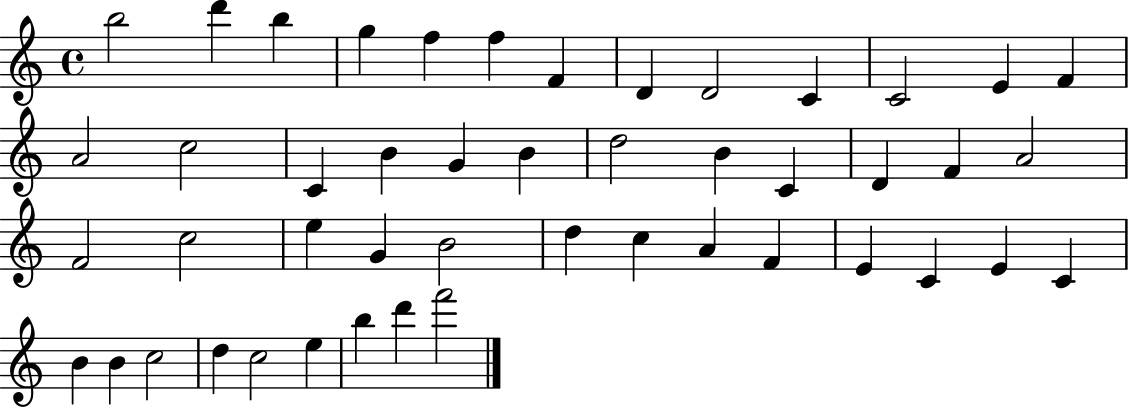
B5/h D6/q B5/q G5/q F5/q F5/q F4/q D4/q D4/h C4/q C4/h E4/q F4/q A4/h C5/h C4/q B4/q G4/q B4/q D5/h B4/q C4/q D4/q F4/q A4/h F4/h C5/h E5/q G4/q B4/h D5/q C5/q A4/q F4/q E4/q C4/q E4/q C4/q B4/q B4/q C5/h D5/q C5/h E5/q B5/q D6/q F6/h